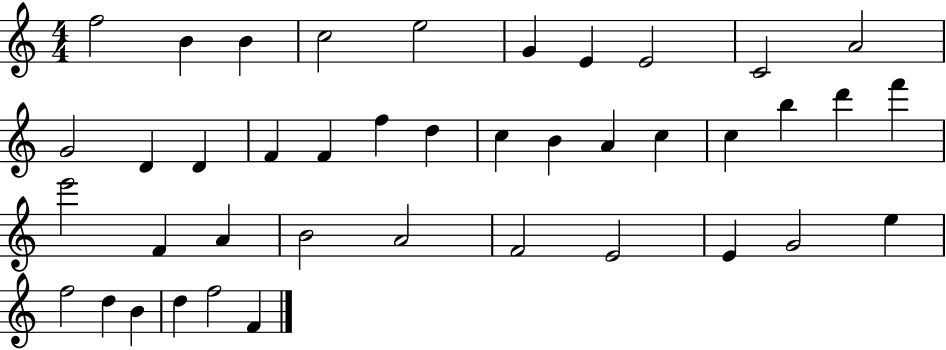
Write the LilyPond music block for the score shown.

{
  \clef treble
  \numericTimeSignature
  \time 4/4
  \key c \major
  f''2 b'4 b'4 | c''2 e''2 | g'4 e'4 e'2 | c'2 a'2 | \break g'2 d'4 d'4 | f'4 f'4 f''4 d''4 | c''4 b'4 a'4 c''4 | c''4 b''4 d'''4 f'''4 | \break e'''2 f'4 a'4 | b'2 a'2 | f'2 e'2 | e'4 g'2 e''4 | \break f''2 d''4 b'4 | d''4 f''2 f'4 | \bar "|."
}